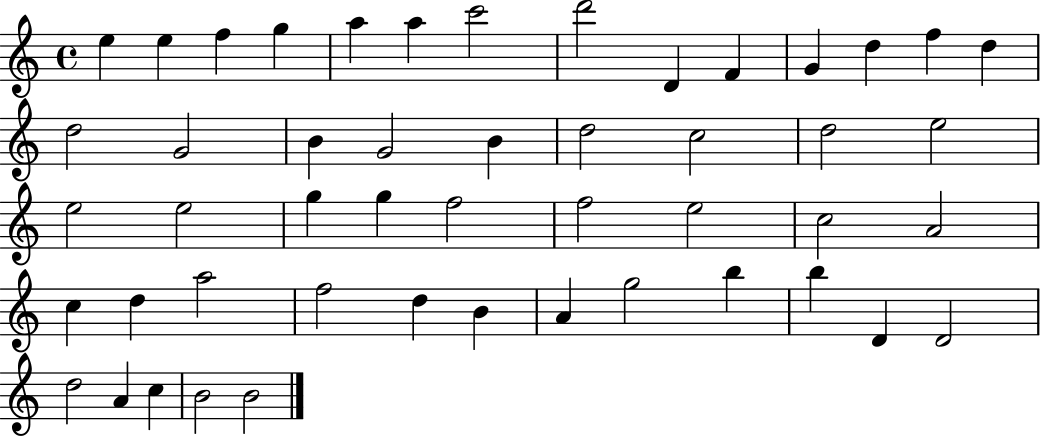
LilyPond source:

{
  \clef treble
  \time 4/4
  \defaultTimeSignature
  \key c \major
  e''4 e''4 f''4 g''4 | a''4 a''4 c'''2 | d'''2 d'4 f'4 | g'4 d''4 f''4 d''4 | \break d''2 g'2 | b'4 g'2 b'4 | d''2 c''2 | d''2 e''2 | \break e''2 e''2 | g''4 g''4 f''2 | f''2 e''2 | c''2 a'2 | \break c''4 d''4 a''2 | f''2 d''4 b'4 | a'4 g''2 b''4 | b''4 d'4 d'2 | \break d''2 a'4 c''4 | b'2 b'2 | \bar "|."
}